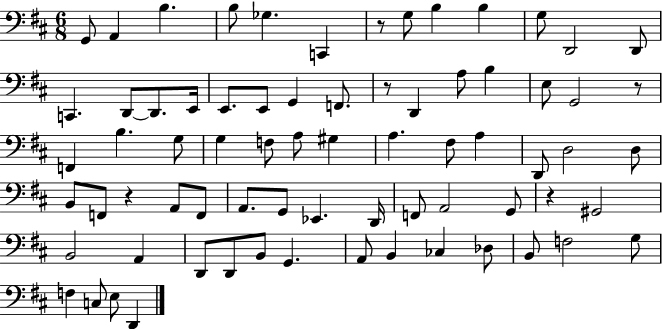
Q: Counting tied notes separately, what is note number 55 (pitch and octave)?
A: B2